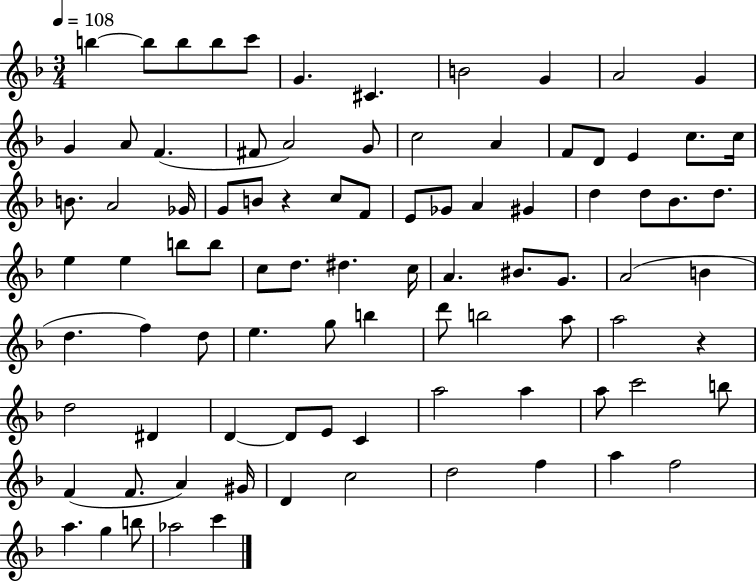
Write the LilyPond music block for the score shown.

{
  \clef treble
  \numericTimeSignature
  \time 3/4
  \key f \major
  \tempo 4 = 108
  b''4~ b''8 b''8 b''8 c'''8 | g'4. cis'4. | b'2 g'4 | a'2 g'4 | \break g'4 a'8 f'4.( | fis'8 a'2) g'8 | c''2 a'4 | f'8 d'8 e'4 c''8. c''16 | \break b'8. a'2 ges'16 | g'8 b'8 r4 c''8 f'8 | e'8 ges'8 a'4 gis'4 | d''4 d''8 bes'8. d''8. | \break e''4 e''4 b''8 b''8 | c''8 d''8. dis''4. c''16 | a'4. bis'8. g'8. | a'2( b'4 | \break d''4. f''4) d''8 | e''4. g''8 b''4 | d'''8 b''2 a''8 | a''2 r4 | \break d''2 dis'4 | d'4~ d'8 e'8 c'4 | a''2 a''4 | a''8 c'''2 b''8 | \break f'4( f'8. a'4) gis'16 | d'4 c''2 | d''2 f''4 | a''4 f''2 | \break a''4. g''4 b''8 | aes''2 c'''4 | \bar "|."
}